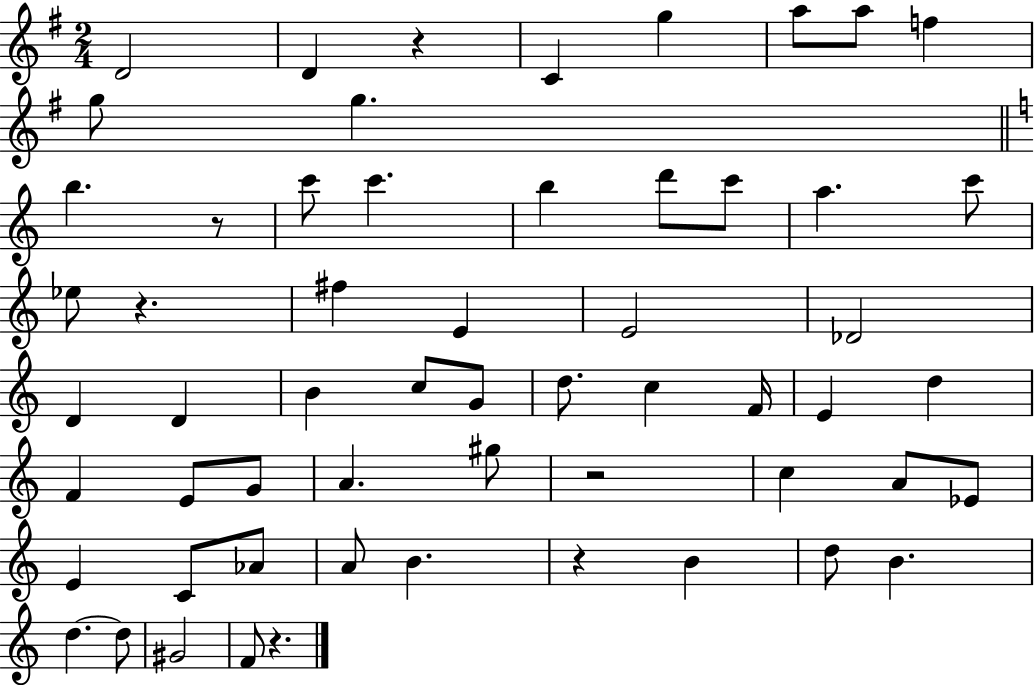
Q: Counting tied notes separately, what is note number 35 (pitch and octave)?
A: G4